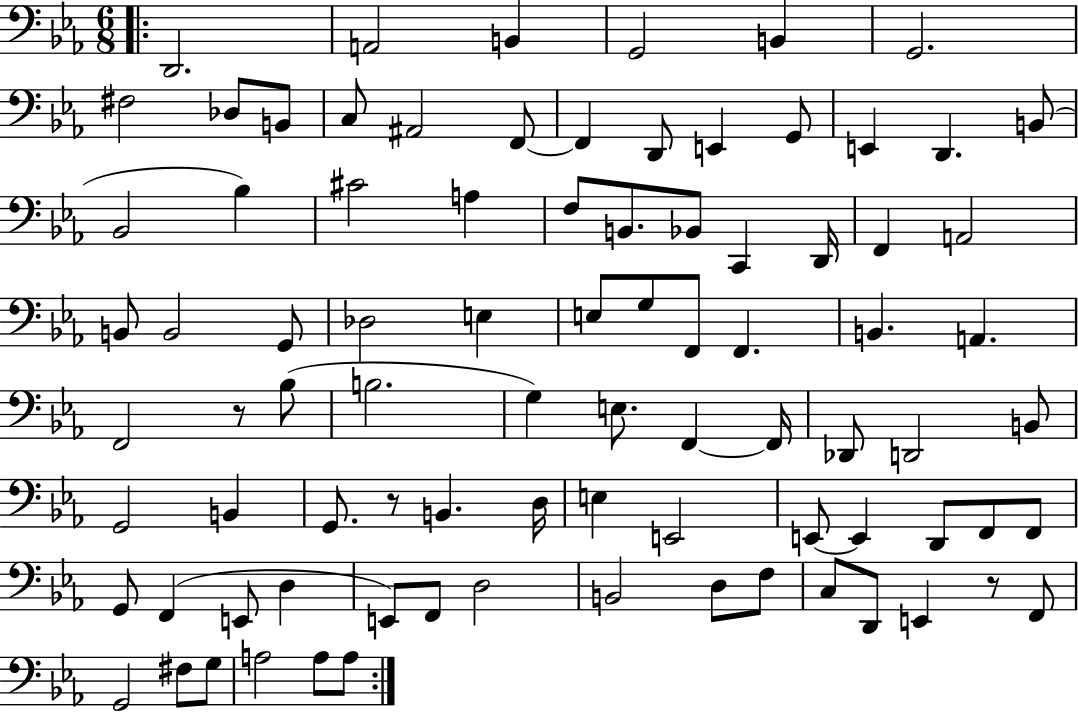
D2/h. A2/h B2/q G2/h B2/q G2/h. F#3/h Db3/e B2/e C3/e A#2/h F2/e F2/q D2/e E2/q G2/e E2/q D2/q. B2/e Bb2/h Bb3/q C#4/h A3/q F3/e B2/e. Bb2/e C2/q D2/s F2/q A2/h B2/e B2/h G2/e Db3/h E3/q E3/e G3/e F2/e F2/q. B2/q. A2/q. F2/h R/e Bb3/e B3/h. G3/q E3/e. F2/q F2/s Db2/e D2/h B2/e G2/h B2/q G2/e. R/e B2/q. D3/s E3/q E2/h E2/e E2/q D2/e F2/e F2/e G2/e F2/q E2/e D3/q E2/e F2/e D3/h B2/h D3/e F3/e C3/e D2/e E2/q R/e F2/e G2/h F#3/e G3/e A3/h A3/e A3/e